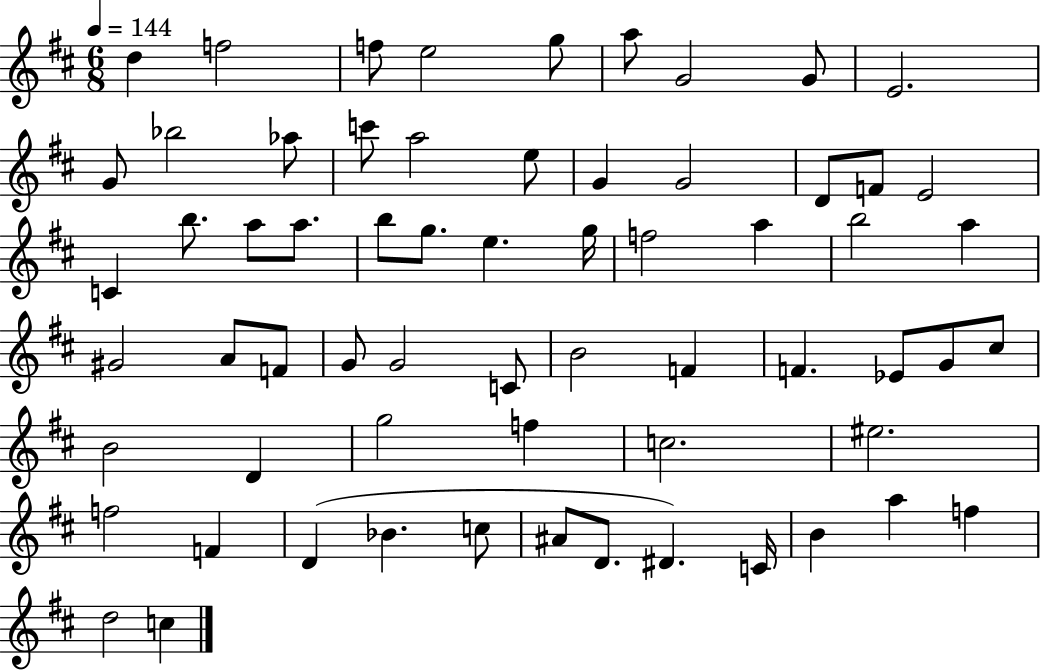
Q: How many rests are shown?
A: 0